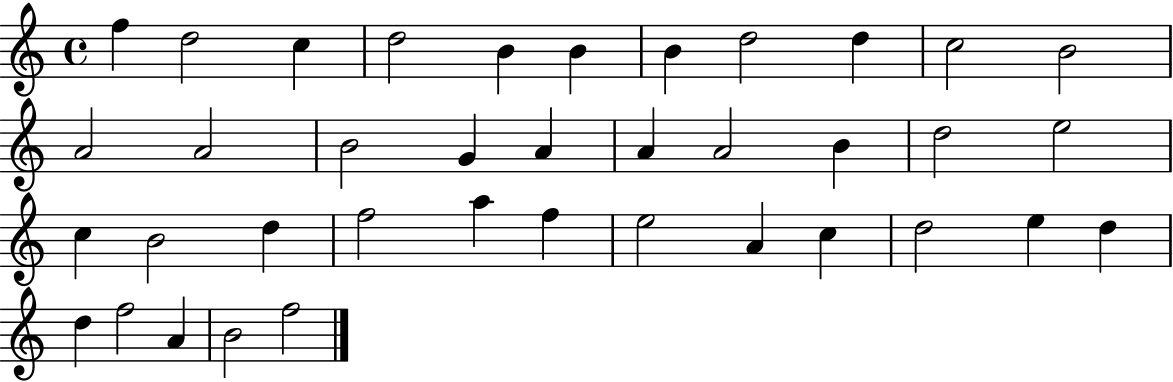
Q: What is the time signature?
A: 4/4